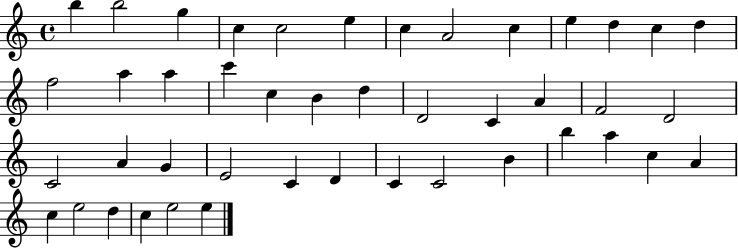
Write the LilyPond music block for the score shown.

{
  \clef treble
  \time 4/4
  \defaultTimeSignature
  \key c \major
  b''4 b''2 g''4 | c''4 c''2 e''4 | c''4 a'2 c''4 | e''4 d''4 c''4 d''4 | \break f''2 a''4 a''4 | c'''4 c''4 b'4 d''4 | d'2 c'4 a'4 | f'2 d'2 | \break c'2 a'4 g'4 | e'2 c'4 d'4 | c'4 c'2 b'4 | b''4 a''4 c''4 a'4 | \break c''4 e''2 d''4 | c''4 e''2 e''4 | \bar "|."
}